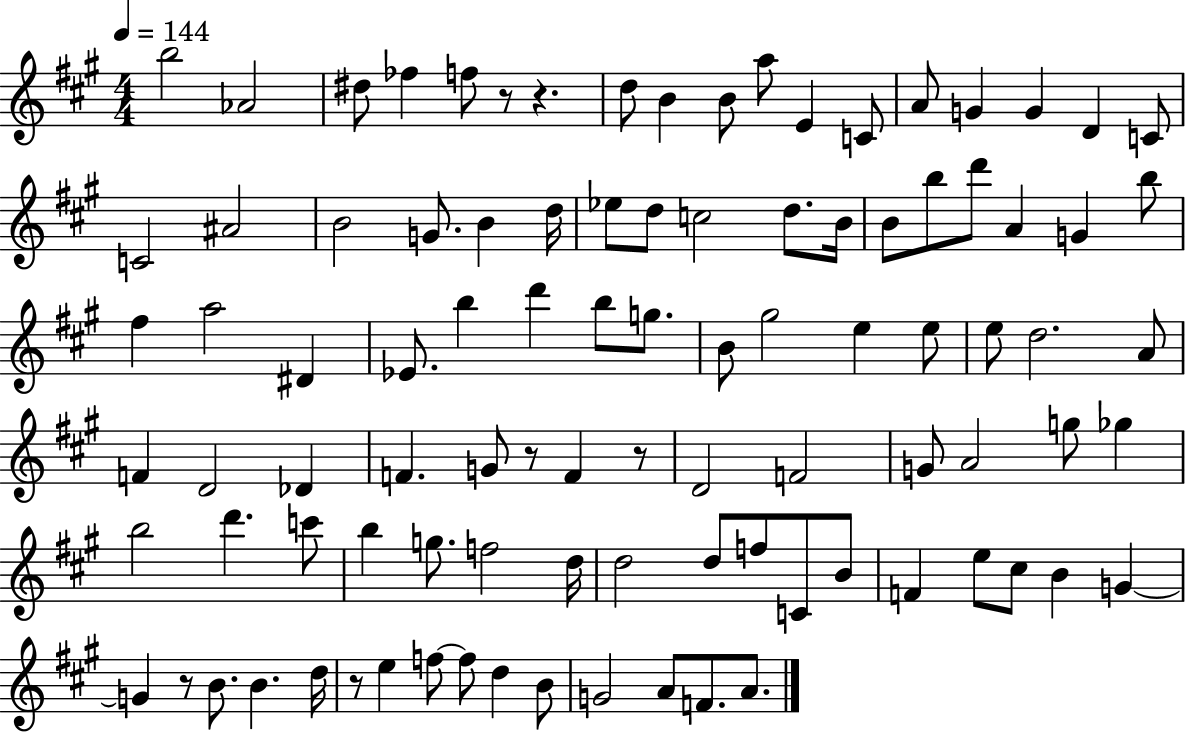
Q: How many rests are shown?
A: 6